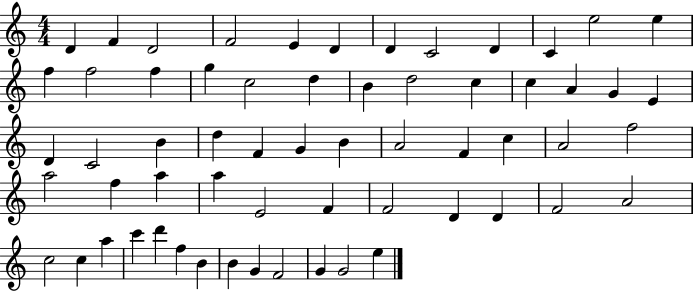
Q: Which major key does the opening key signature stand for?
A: C major